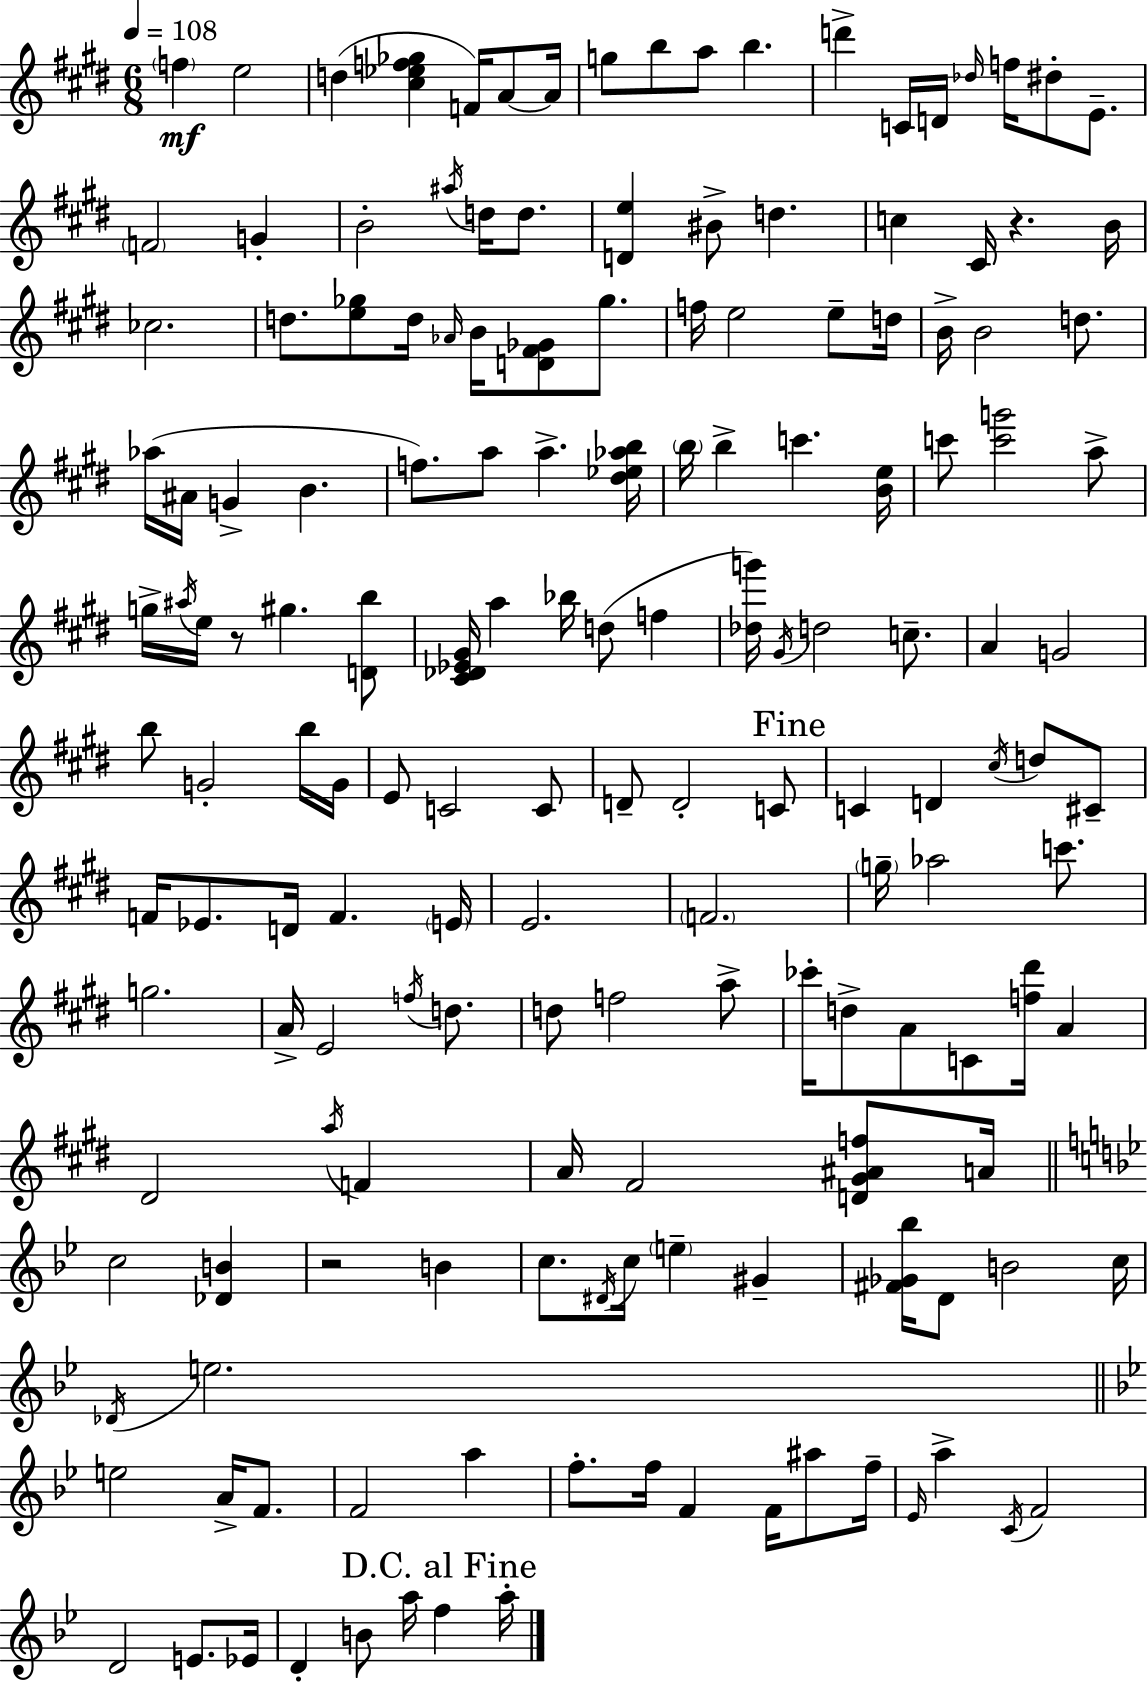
F5/q E5/h D5/q [C#5,Eb5,F5,Gb5]/q F4/s A4/e A4/s G5/e B5/e A5/e B5/q. D6/q C4/s D4/s {Db5/s} F5/s D#5/e E4/e. F4/h G4/q B4/h {A#5/s} D5/s D5/e. [D4,E5]/q B#4/e D5/q. C5/q C#4/s R/q. B4/s Cb5/h. D5/e. [E5,Gb5]/e D5/s {Ab4/s} B4/s [D4,F#4,Gb4]/e Gb5/e. F5/s E5/h E5/e D5/s B4/s B4/h D5/e. Ab5/s A#4/s G4/q B4/q. F5/e. A5/e A5/q. [D#5,Eb5,Ab5,B5]/s B5/s B5/q C6/q. [B4,E5]/s C6/e [C6,G6]/h A5/e G5/s {A#5/s} E5/s R/e G#5/q. [D4,B5]/e [C#4,Db4,Eb4,G#4]/s A5/q Bb5/s D5/e F5/q [Db5,G6]/s {G#4/s} D5/h C5/e. A4/q G4/h B5/e G4/h B5/s G4/s E4/e C4/h C4/e D4/e D4/h C4/e C4/q D4/q {C#5/s} D5/e C#4/e F4/s Eb4/e. D4/s F4/q. E4/s E4/h. F4/h. G5/s Ab5/h C6/e. G5/h. A4/s E4/h {F5/s} D5/e. D5/e F5/h A5/e Cb6/s D5/e A4/e C4/e [F5,D#6]/s A4/q D#4/h {A5/s} F4/q A4/s F#4/h [D4,G#4,A#4,F5]/e A4/s C5/h [Db4,B4]/q R/h B4/q C5/e. {D#4/s} C5/s E5/q G#4/q [F#4,Gb4,Bb5]/s D4/e B4/h C5/s {Db4/s} E5/h. E5/h A4/s F4/e. F4/h A5/q F5/e. F5/s F4/q F4/s A#5/e F5/s {Eb4/s} A5/q {C4/s} F4/h D4/h E4/e. Eb4/s D4/q B4/e A5/s F5/q A5/s